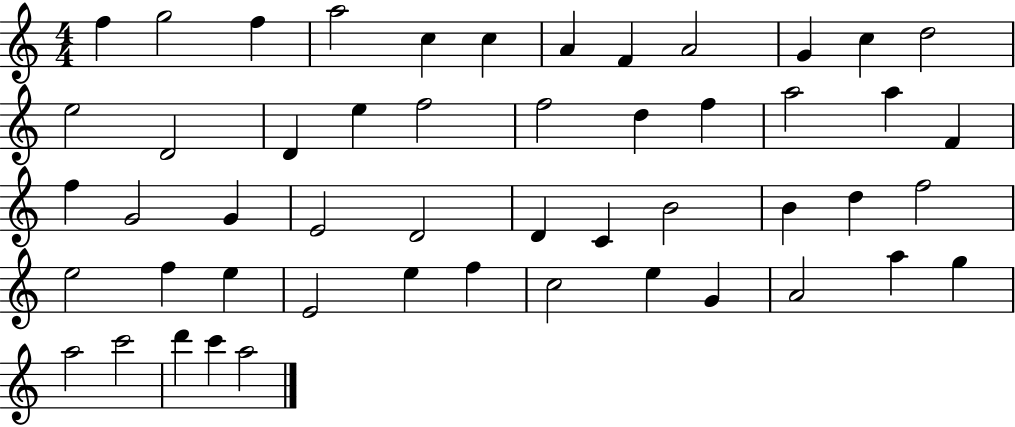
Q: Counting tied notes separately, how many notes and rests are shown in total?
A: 51